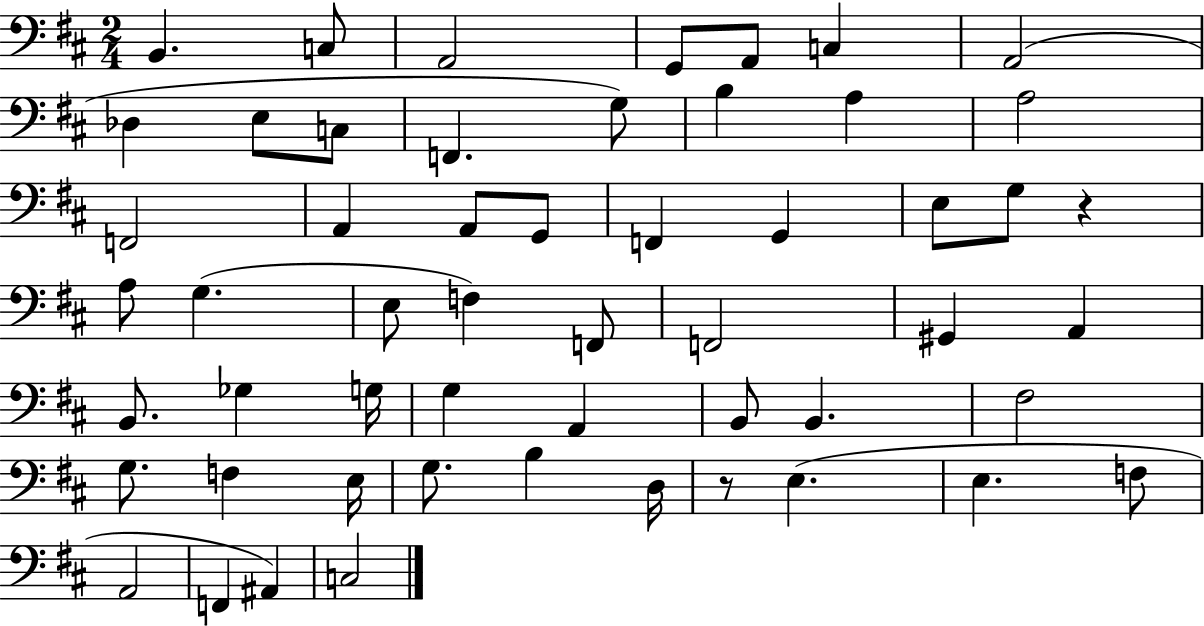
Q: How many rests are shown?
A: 2